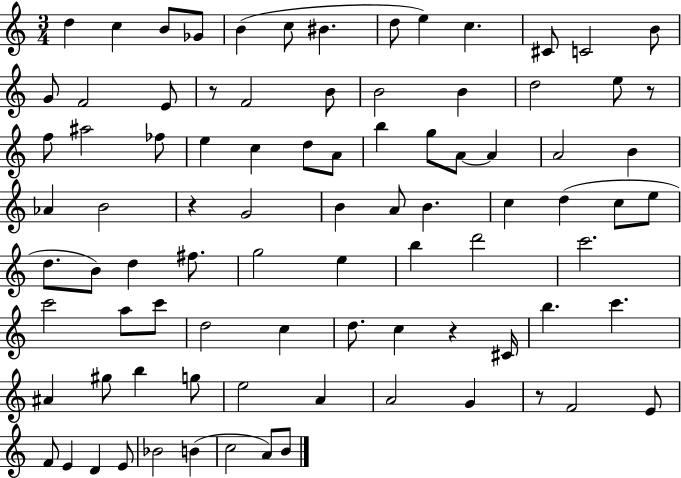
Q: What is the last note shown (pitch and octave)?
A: B4